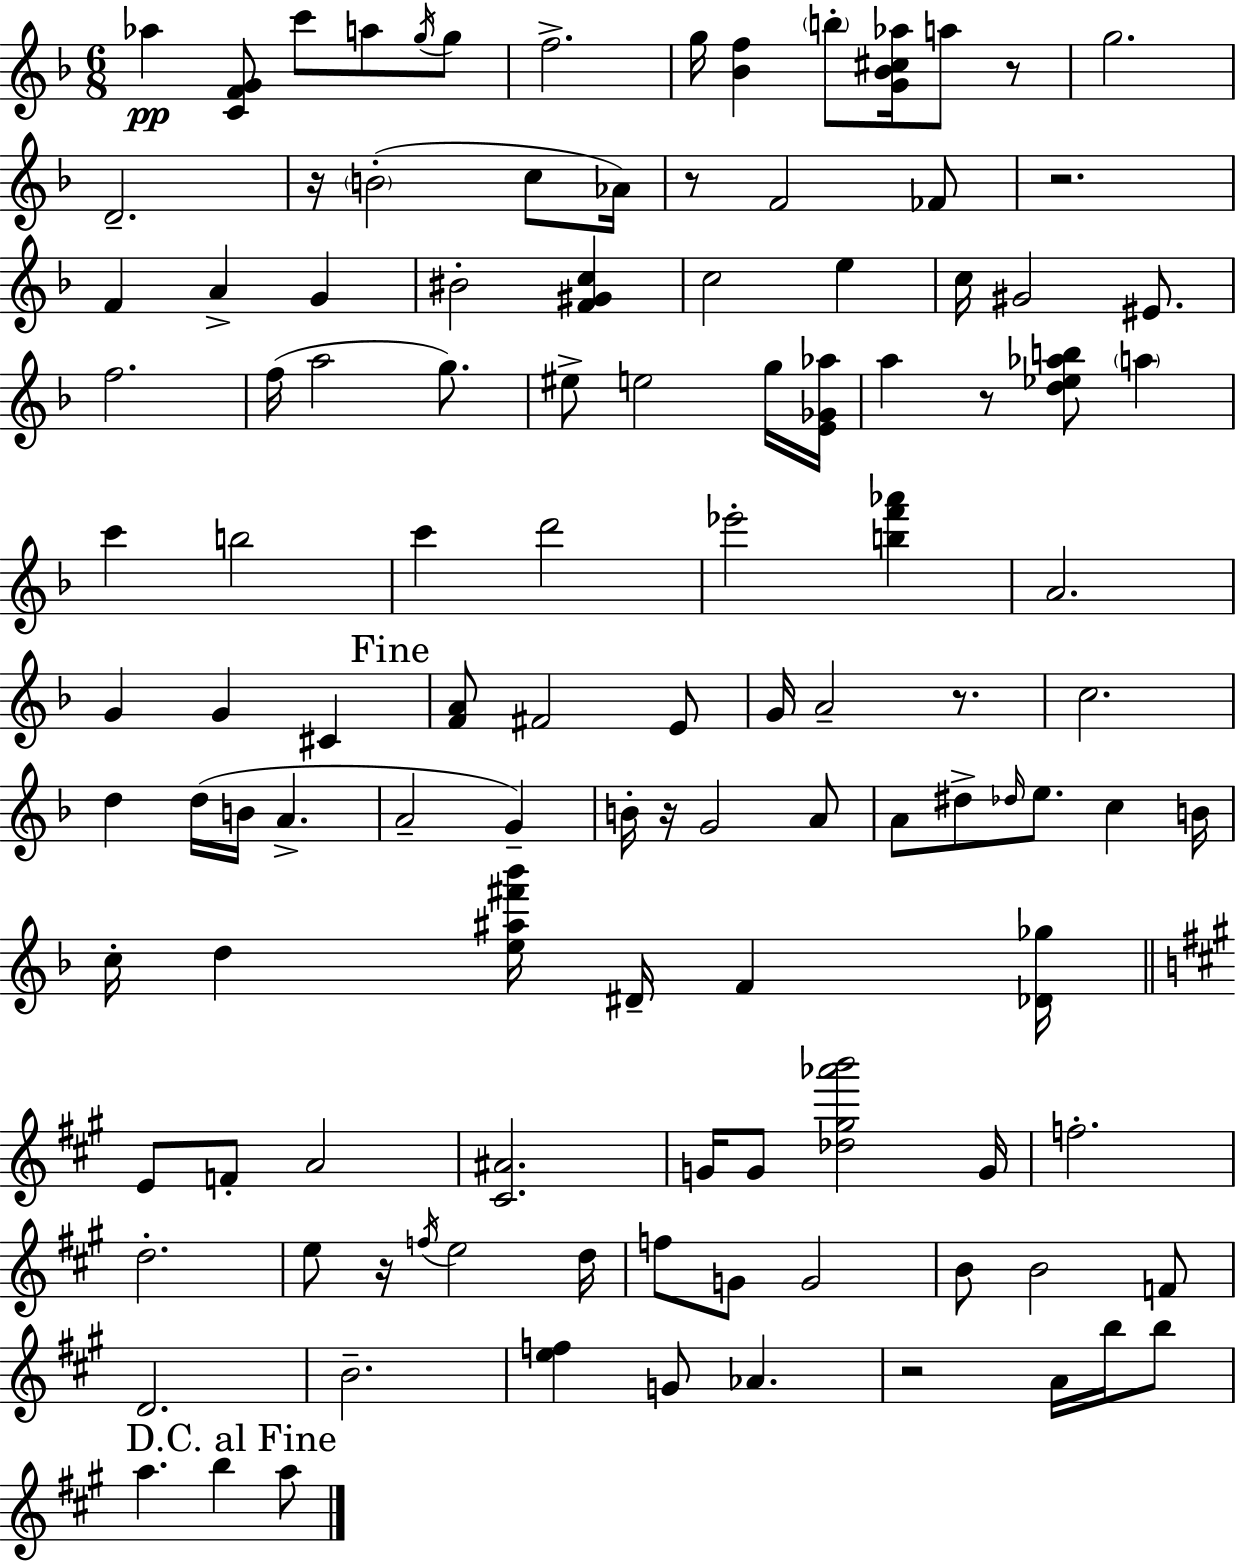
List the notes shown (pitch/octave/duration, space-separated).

Ab5/q [C4,F4,G4]/e C6/e A5/e {G5/s} G5/e F5/h. G5/s [Bb4,F5]/q B5/e [G4,Bb4,C#5,Ab5]/s A5/e R/e G5/h. D4/h. R/s B4/h C5/e Ab4/s R/e F4/h Fb4/e R/h. F4/q A4/q G4/q B#4/h [F4,G#4,C5]/q C5/h E5/q C5/s G#4/h E#4/e. F5/h. F5/s A5/h G5/e. E#5/e E5/h G5/s [E4,Gb4,Ab5]/s A5/q R/e [D5,Eb5,Ab5,B5]/e A5/q C6/q B5/h C6/q D6/h Eb6/h [B5,F6,Ab6]/q A4/h. G4/q G4/q C#4/q [F4,A4]/e F#4/h E4/e G4/s A4/h R/e. C5/h. D5/q D5/s B4/s A4/q. A4/h G4/q B4/s R/s G4/h A4/e A4/e D#5/e {Db5/s} E5/e. C5/q B4/s C5/s D5/q [E5,A#5,F#6,Bb6]/s D#4/s F4/q [Db4,Gb5]/s E4/e F4/e A4/h [C#4,A#4]/h. G4/s G4/e [Db5,G#5,Ab6,B6]/h G4/s F5/h. D5/h. E5/e R/s {F5/s} E5/h D5/s F5/e G4/e G4/h B4/e B4/h F4/e D4/h. B4/h. [E5,F5]/q G4/e Ab4/q. R/h A4/s B5/s B5/e A5/q. B5/q A5/e